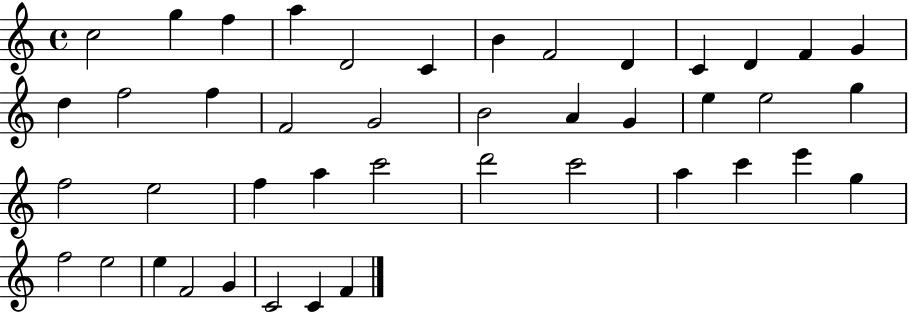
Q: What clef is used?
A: treble